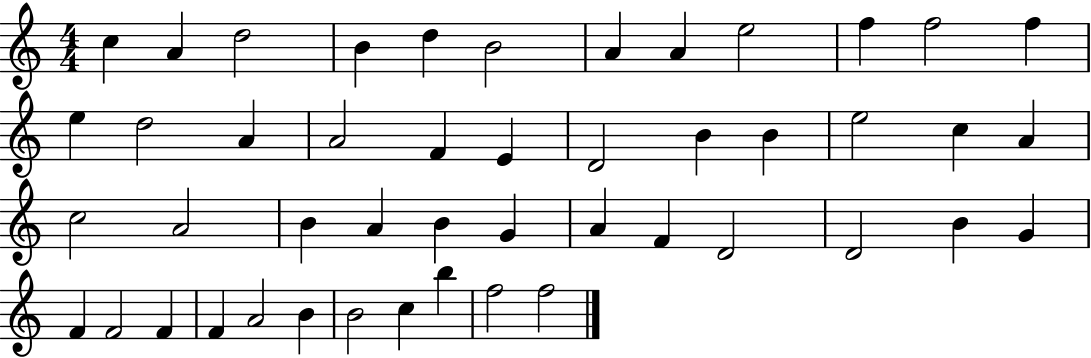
{
  \clef treble
  \numericTimeSignature
  \time 4/4
  \key c \major
  c''4 a'4 d''2 | b'4 d''4 b'2 | a'4 a'4 e''2 | f''4 f''2 f''4 | \break e''4 d''2 a'4 | a'2 f'4 e'4 | d'2 b'4 b'4 | e''2 c''4 a'4 | \break c''2 a'2 | b'4 a'4 b'4 g'4 | a'4 f'4 d'2 | d'2 b'4 g'4 | \break f'4 f'2 f'4 | f'4 a'2 b'4 | b'2 c''4 b''4 | f''2 f''2 | \break \bar "|."
}